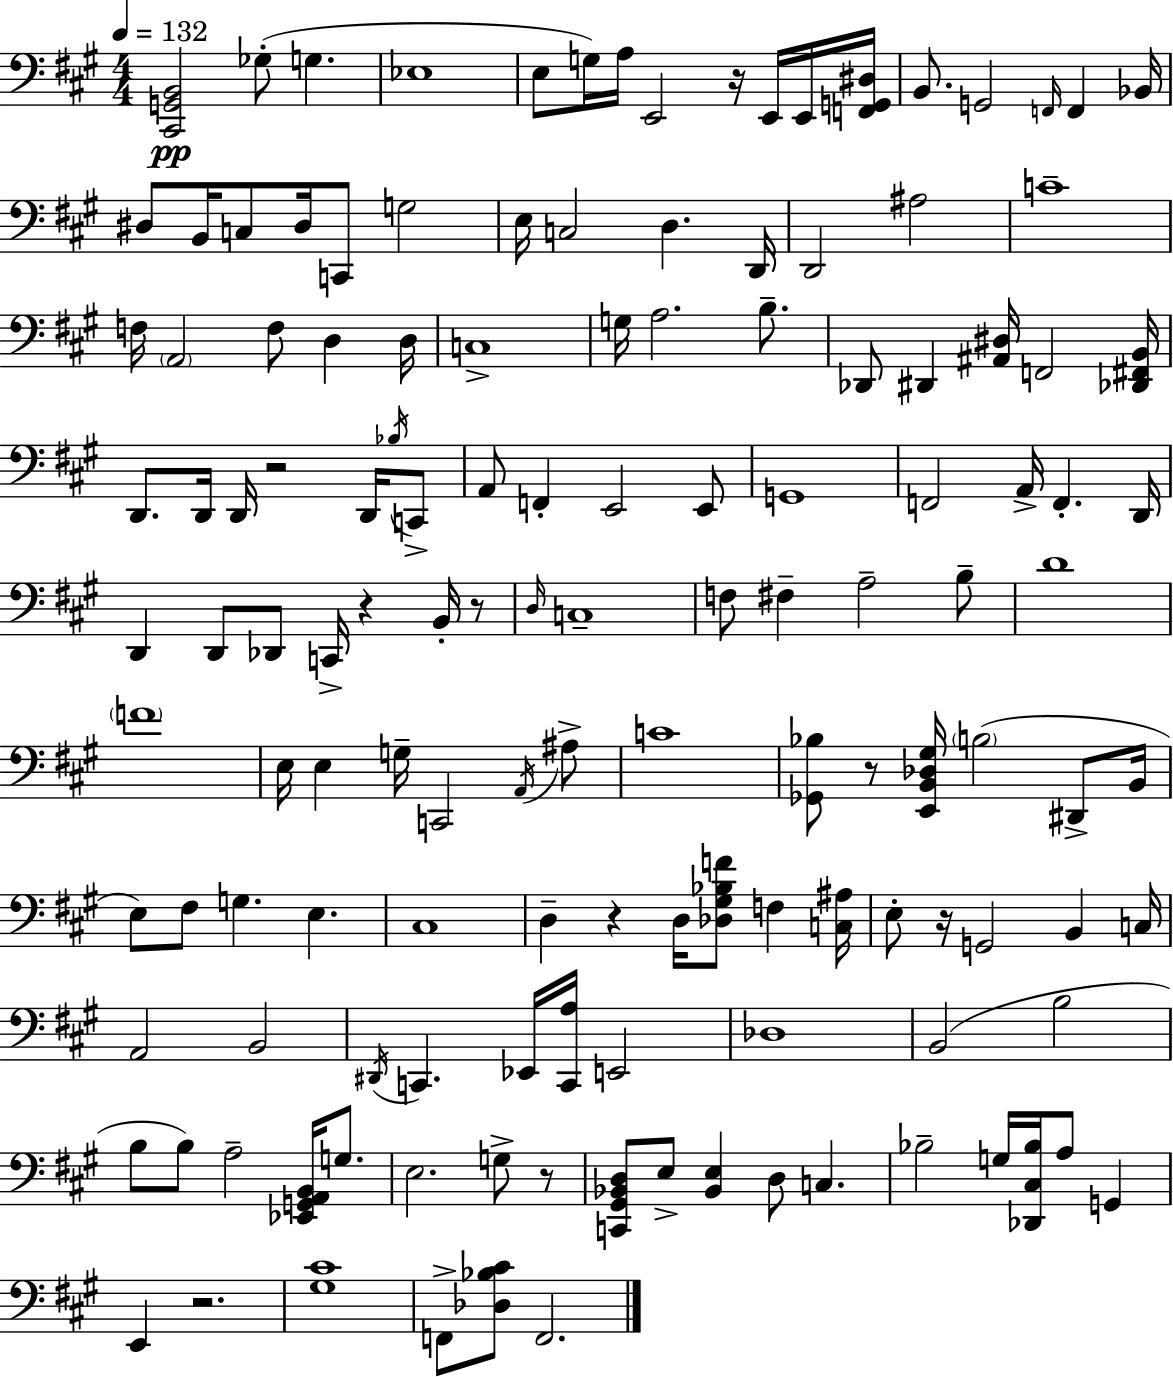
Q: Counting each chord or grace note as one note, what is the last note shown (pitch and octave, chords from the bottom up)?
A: F2